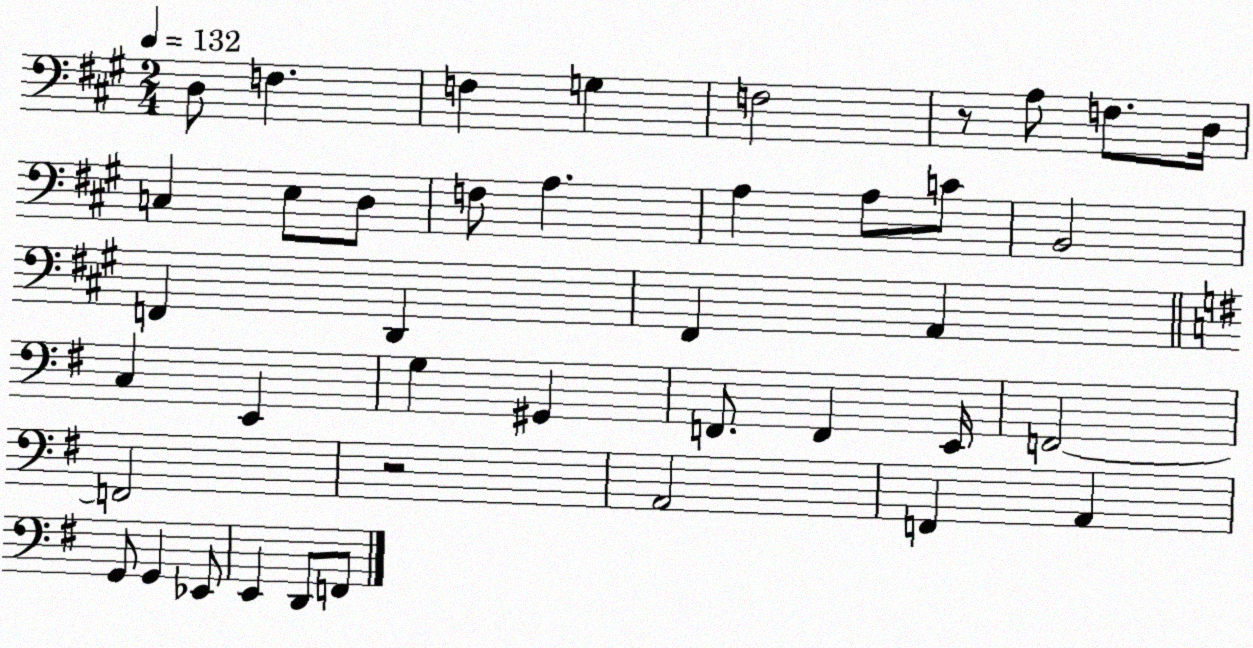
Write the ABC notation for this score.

X:1
T:
M:2/4
L:1/8
Q:1/4=132
K:A clef=bass
D, =F,3 | =F,2 =G,2 | =F,4 | z A, =F,3/2 D,/2 |
=C,2 E, D, | =F, A,3 | A,2 A, =C | B,,4 |
=F,,2 D,,2 | F,,2 A,,2 ||
K:G clef=bass
C,2 E,,2 | G,2 ^G,,2 | =F,,3/2 =F,,2 E,,/2 | =F,,4- |
=F,,4 | z4 | A,,4 | =F,,2 A,,2 |
G,, G,,2 _E,, | E,,2 D,, =F,, |]